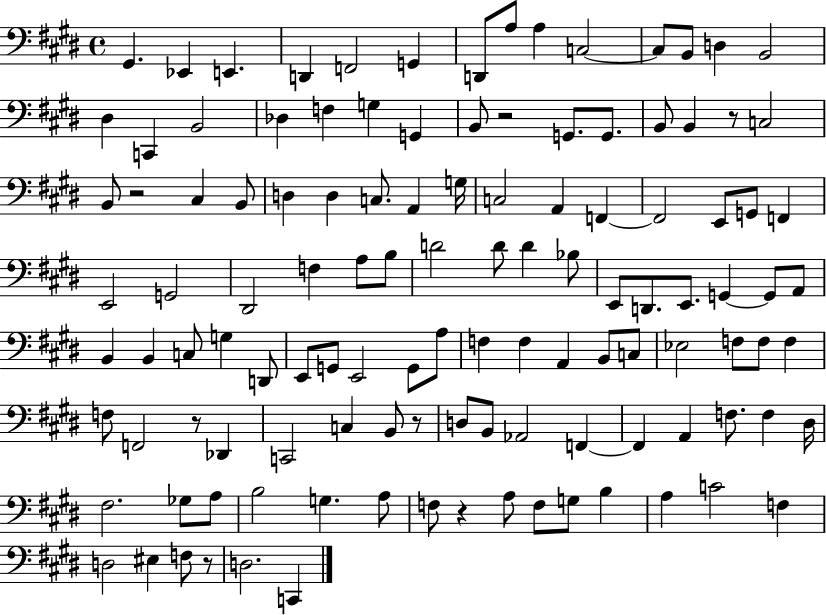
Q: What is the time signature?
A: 4/4